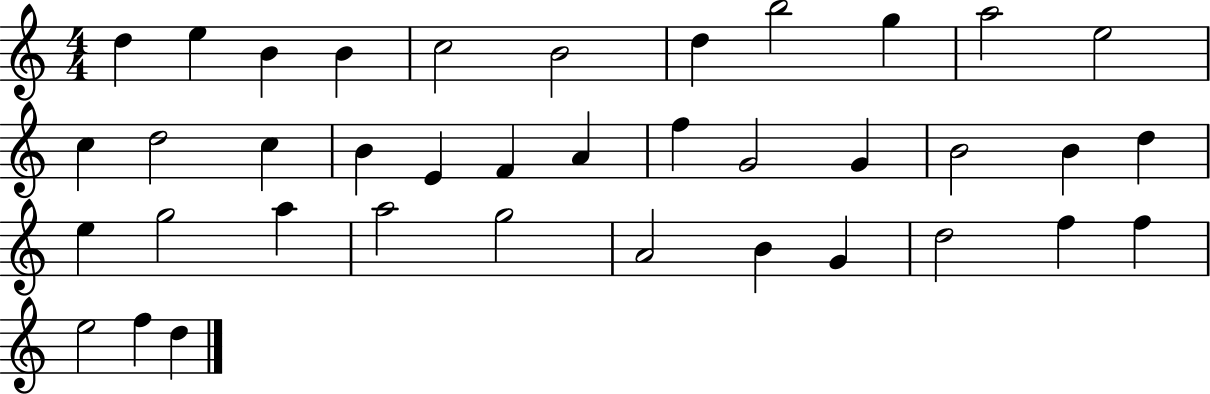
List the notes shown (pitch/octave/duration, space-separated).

D5/q E5/q B4/q B4/q C5/h B4/h D5/q B5/h G5/q A5/h E5/h C5/q D5/h C5/q B4/q E4/q F4/q A4/q F5/q G4/h G4/q B4/h B4/q D5/q E5/q G5/h A5/q A5/h G5/h A4/h B4/q G4/q D5/h F5/q F5/q E5/h F5/q D5/q